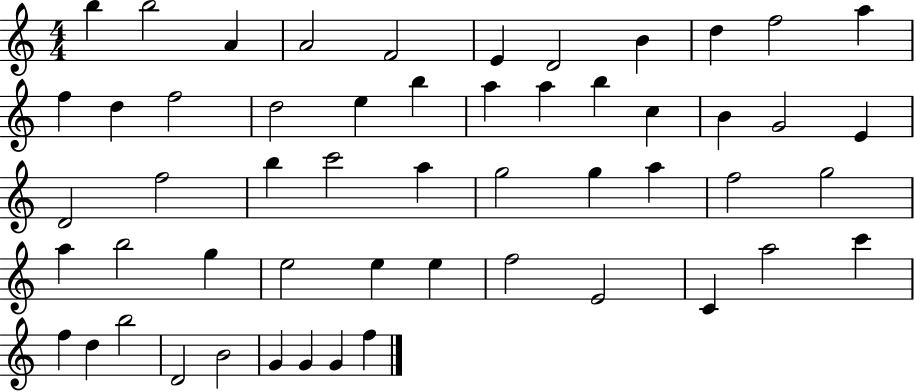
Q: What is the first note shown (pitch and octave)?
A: B5